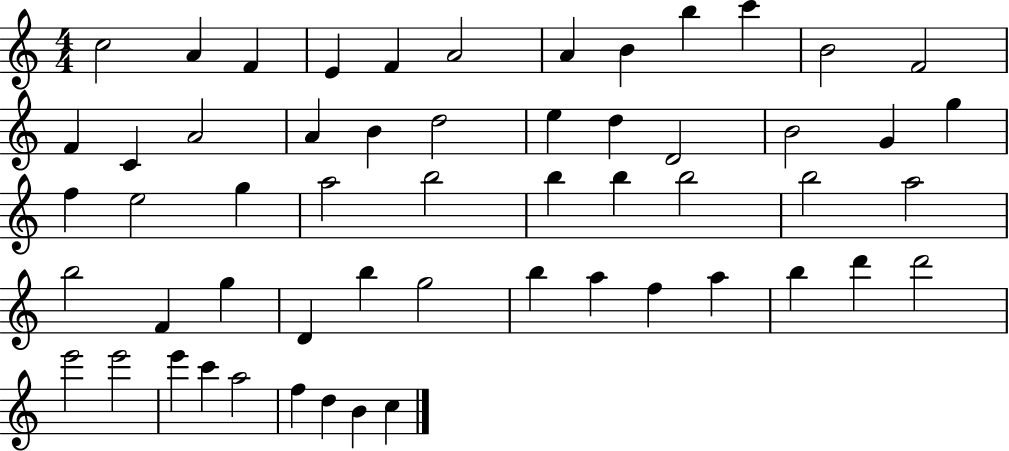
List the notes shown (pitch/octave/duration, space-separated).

C5/h A4/q F4/q E4/q F4/q A4/h A4/q B4/q B5/q C6/q B4/h F4/h F4/q C4/q A4/h A4/q B4/q D5/h E5/q D5/q D4/h B4/h G4/q G5/q F5/q E5/h G5/q A5/h B5/h B5/q B5/q B5/h B5/h A5/h B5/h F4/q G5/q D4/q B5/q G5/h B5/q A5/q F5/q A5/q B5/q D6/q D6/h E6/h E6/h E6/q C6/q A5/h F5/q D5/q B4/q C5/q